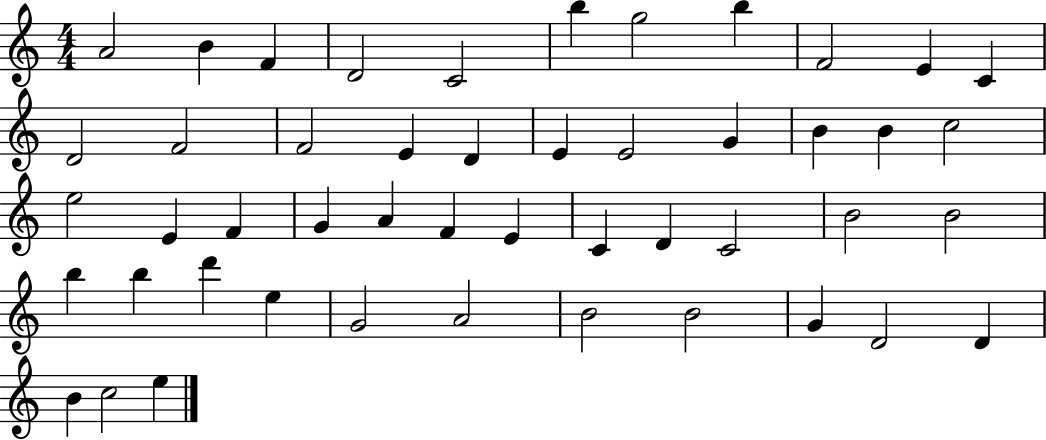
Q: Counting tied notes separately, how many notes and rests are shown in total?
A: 48